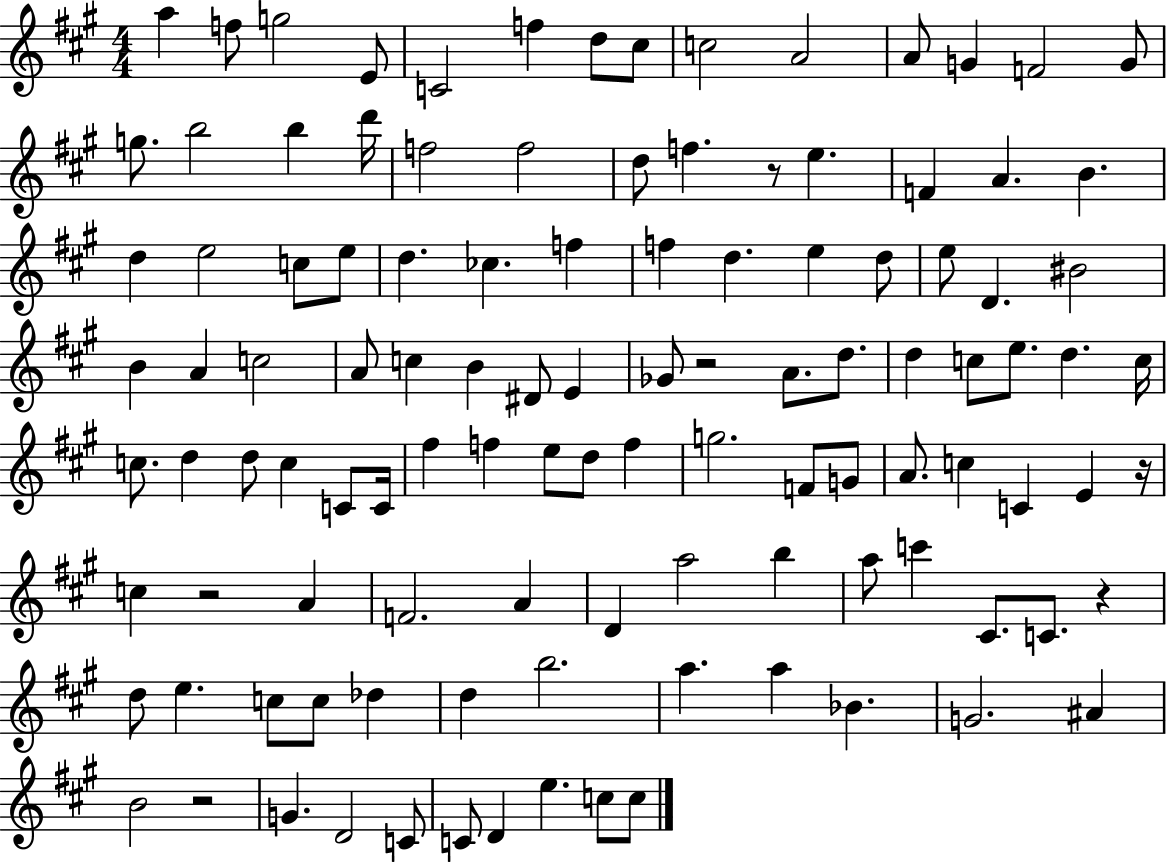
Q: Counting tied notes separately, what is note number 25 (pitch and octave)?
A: A4